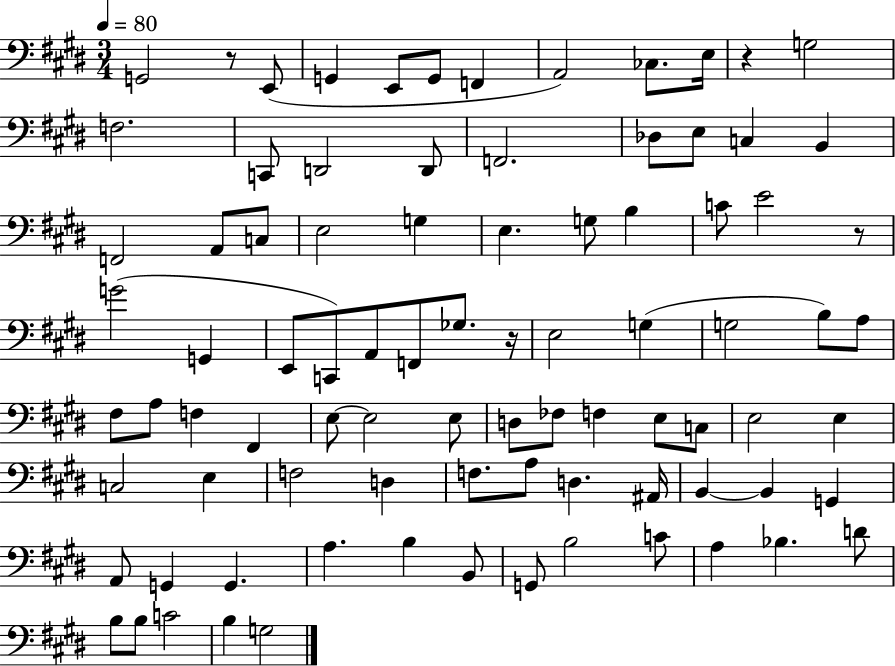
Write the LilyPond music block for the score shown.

{
  \clef bass
  \numericTimeSignature
  \time 3/4
  \key e \major
  \tempo 4 = 80
  g,2 r8 e,8( | g,4 e,8 g,8 f,4 | a,2) ces8. e16 | r4 g2 | \break f2. | c,8 d,2 d,8 | f,2. | des8 e8 c4 b,4 | \break f,2 a,8 c8 | e2 g4 | e4. g8 b4 | c'8 e'2 r8 | \break g'2( g,4 | e,8 c,8) a,8 f,8 ges8. r16 | e2 g4( | g2 b8) a8 | \break fis8 a8 f4 fis,4 | e8~ e2 e8 | d8 fes8 f4 e8 c8 | e2 e4 | \break c2 e4 | f2 d4 | f8. a8 d4. ais,16 | b,4~ b,4 g,4 | \break a,8 g,4 g,4. | a4. b4 b,8 | g,8 b2 c'8 | a4 bes4. d'8 | \break b8 b8 c'2 | b4 g2 | \bar "|."
}